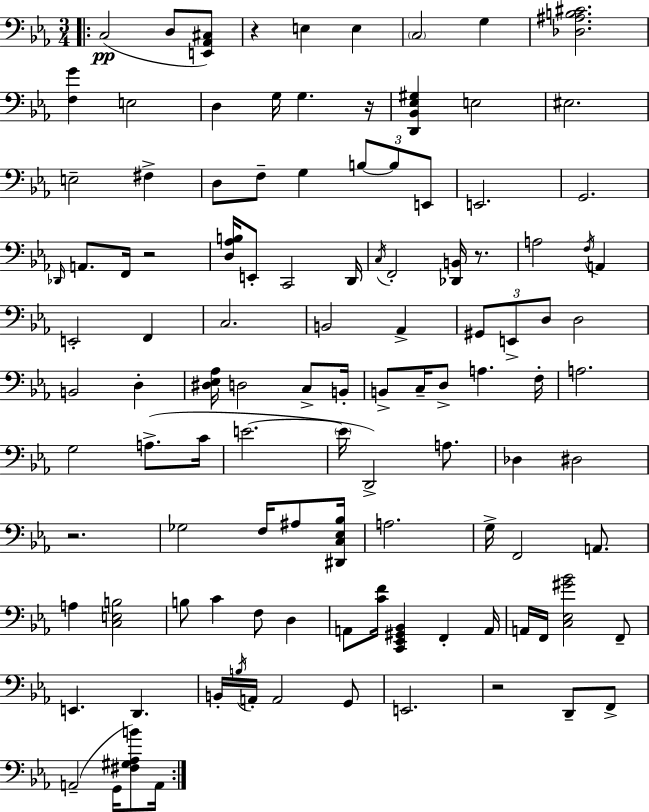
{
  \clef bass
  \numericTimeSignature
  \time 3/4
  \key c \minor
  \repeat volta 2 { \bar ".|:" c2(\pp d8 <e, aes, cis>8) | r4 e4 e4 | \parenthesize c2 g4 | <des ais b cis'>2. | \break <f g'>4 e2 | d4 g16 g4. r16 | <d, bes, ees gis>4 e2 | eis2. | \break e2-- fis4-> | d8 f8-- g4 \tuplet 3/2 { b8~ b8 e,8 } | e,2. | g,2. | \break \grace { des,16 } a,8. f,16 r2 | <d aes b>16 e,8-. c,2 d,16 | \acciaccatura { c16 } f,2-. <des, b,>16 r8. | a2 \acciaccatura { f16 } a,4 | \break e,2-. f,4 | c2. | b,2 aes,4-> | \tuplet 3/2 { gis,8 e,8-> d8 } d2 | \break b,2 d4-. | <dis ees aes>16 d2 c8-> b,16-. | b,8-> c16-- d8-> a4. f16-. | a2. | \break g2 a8.->( c'16 | e'2.~ | \parenthesize e'16 d,2->) a8. | des4 dis2 | \break r2. | ges2 f16 ais8 <dis, c ees bes>16 | a2. | g16-> f,2 a,8. | \break a4 <c e b>2 | b8 c'4 f8 d4 | a,8 <c' f'>16 <c, ees, gis, bes,>4 f,4-. a,16 | a,16 f,16 <c ees gis' bes'>2 f,8-- | \break e,4. d,4. | b,16-. \acciaccatura { b16 } a,16-. a,2 g,8 | e,2. | r2 d,8-- f,8-> | \break a,2--( g,16 <fis gis aes b'>8) a,16 | }
}